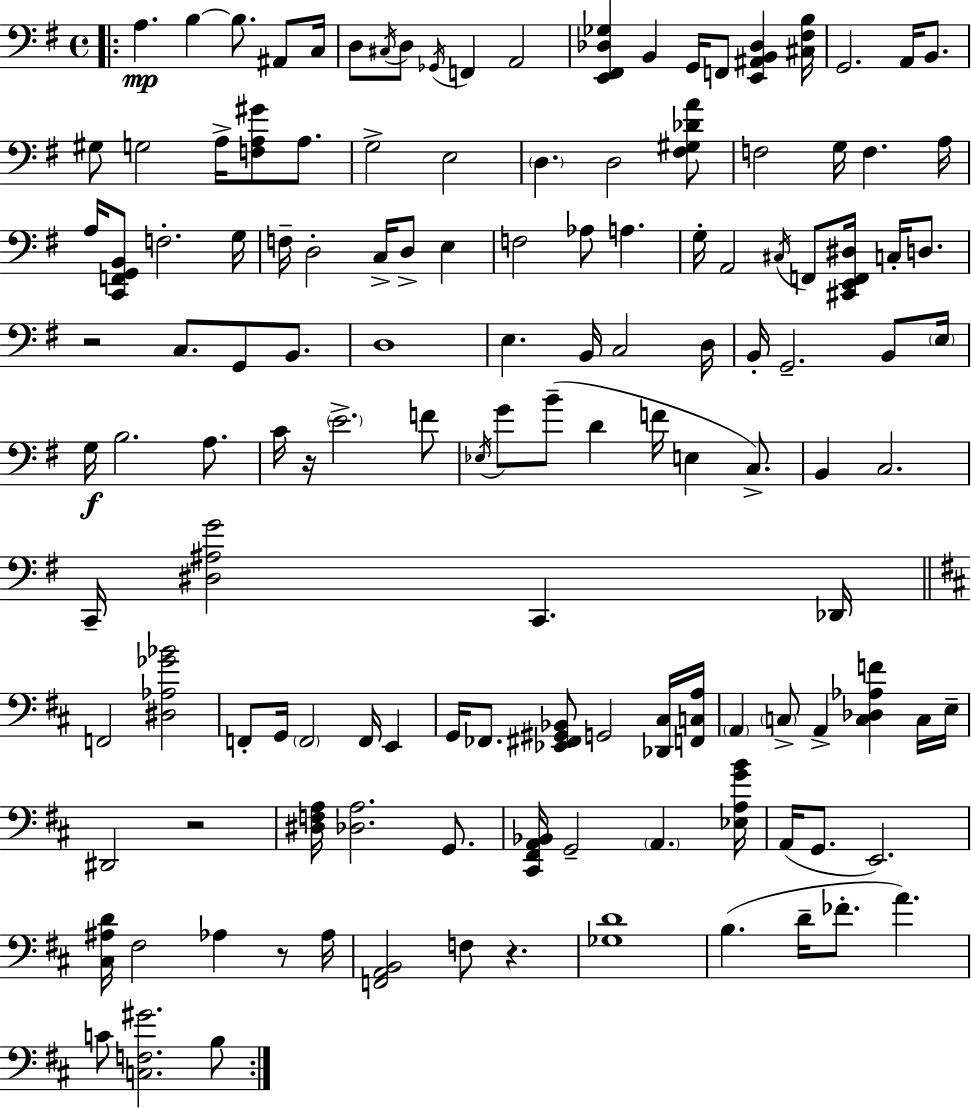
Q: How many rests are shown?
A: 5